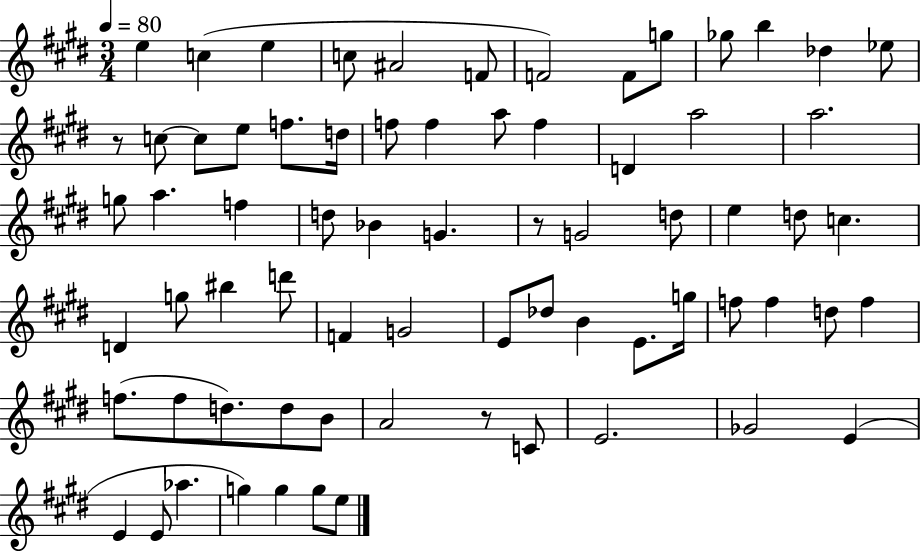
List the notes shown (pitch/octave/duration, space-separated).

E5/q C5/q E5/q C5/e A#4/h F4/e F4/h F4/e G5/e Gb5/e B5/q Db5/q Eb5/e R/e C5/e C5/e E5/e F5/e. D5/s F5/e F5/q A5/e F5/q D4/q A5/h A5/h. G5/e A5/q. F5/q D5/e Bb4/q G4/q. R/e G4/h D5/e E5/q D5/e C5/q. D4/q G5/e B#5/q D6/e F4/q G4/h E4/e Db5/e B4/q E4/e. G5/s F5/e F5/q D5/e F5/q F5/e. F5/e D5/e. D5/e B4/e A4/h R/e C4/e E4/h. Gb4/h E4/q E4/q E4/e Ab5/q. G5/q G5/q G5/e E5/e